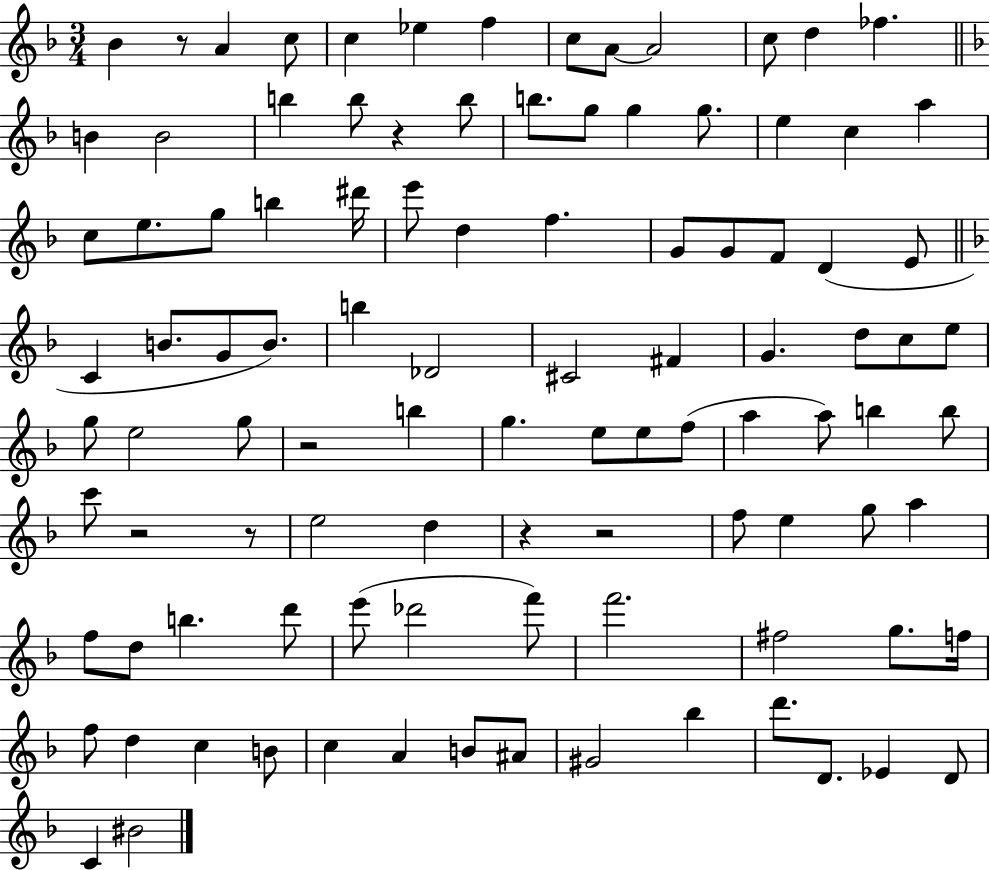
Bb4/q R/e A4/q C5/e C5/q Eb5/q F5/q C5/e A4/e A4/h C5/e D5/q Fb5/q. B4/q B4/h B5/q B5/e R/q B5/e B5/e. G5/e G5/q G5/e. E5/q C5/q A5/q C5/e E5/e. G5/e B5/q D#6/s E6/e D5/q F5/q. G4/e G4/e F4/e D4/q E4/e C4/q B4/e. G4/e B4/e. B5/q Db4/h C#4/h F#4/q G4/q. D5/e C5/e E5/e G5/e E5/h G5/e R/h B5/q G5/q. E5/e E5/e F5/e A5/q A5/e B5/q B5/e C6/e R/h R/e E5/h D5/q R/q R/h F5/e E5/q G5/e A5/q F5/e D5/e B5/q. D6/e E6/e Db6/h F6/e F6/h. F#5/h G5/e. F5/s F5/e D5/q C5/q B4/e C5/q A4/q B4/e A#4/e G#4/h Bb5/q D6/e. D4/e. Eb4/q D4/e C4/q B#4/h